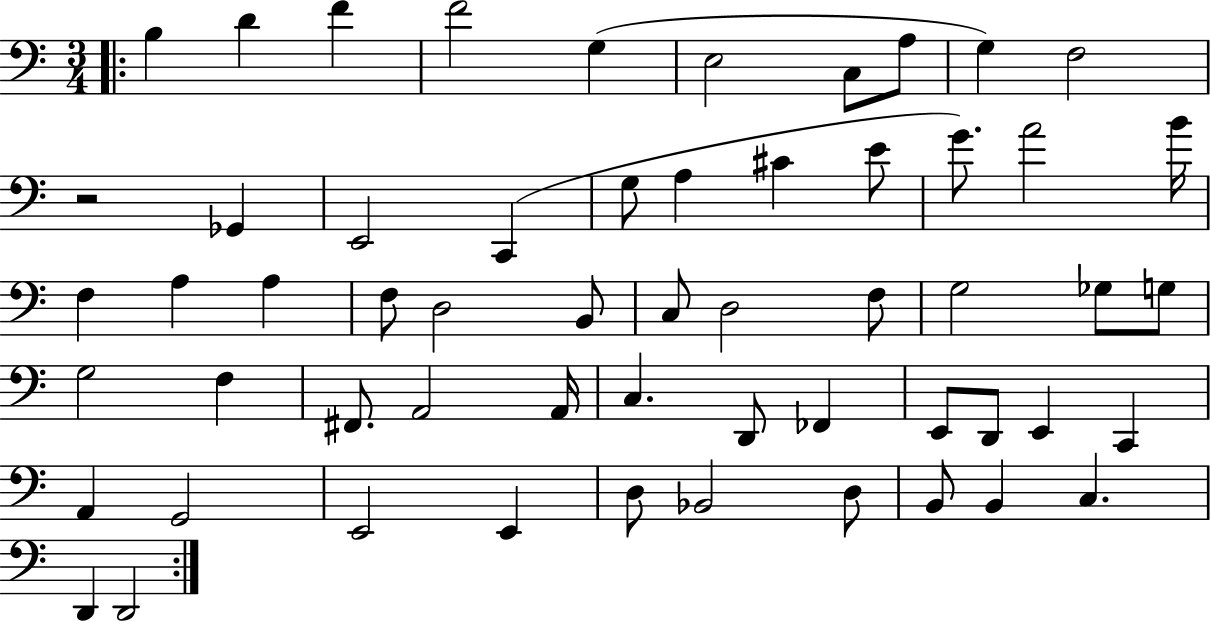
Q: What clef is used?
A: bass